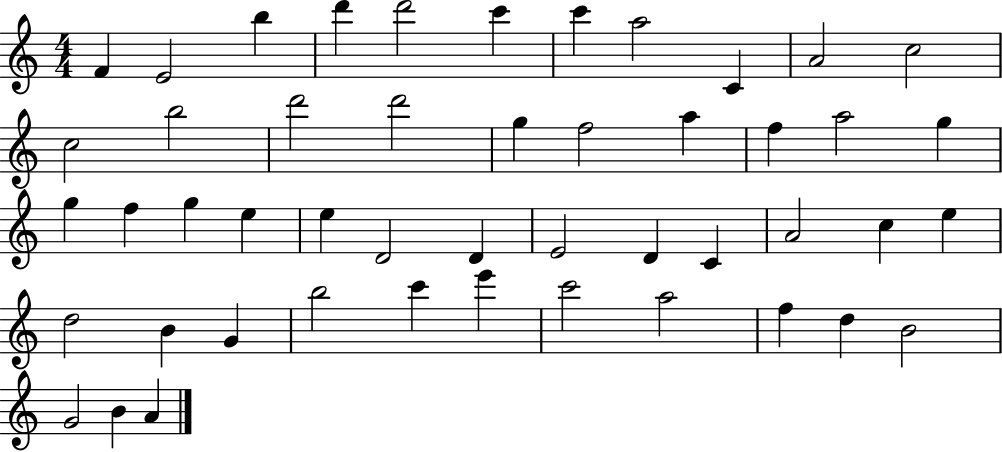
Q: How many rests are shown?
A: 0